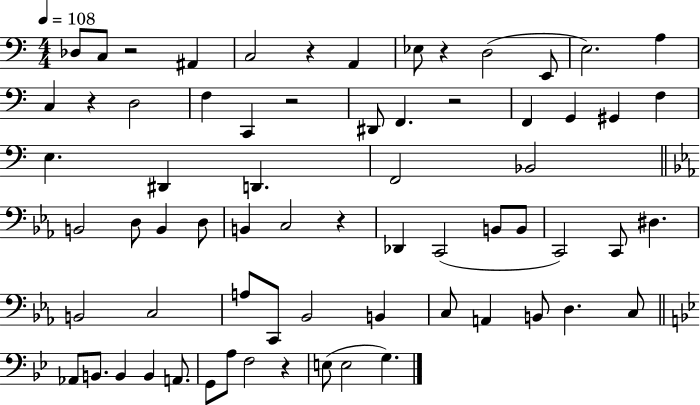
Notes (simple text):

Db3/e C3/e R/h A#2/q C3/h R/q A2/q Eb3/e R/q D3/h E2/e E3/h. A3/q C3/q R/q D3/h F3/q C2/q R/h D#2/e F2/q. R/h F2/q G2/q G#2/q F3/q E3/q. D#2/q D2/q. F2/h Bb2/h B2/h D3/e B2/q D3/e B2/q C3/h R/q Db2/q C2/h B2/e B2/e C2/h C2/e D#3/q. B2/h C3/h A3/e C2/e Bb2/h B2/q C3/e A2/q B2/e D3/q. C3/e Ab2/e B2/e. B2/q B2/q A2/e. G2/e A3/e F3/h R/q E3/e E3/h G3/q.